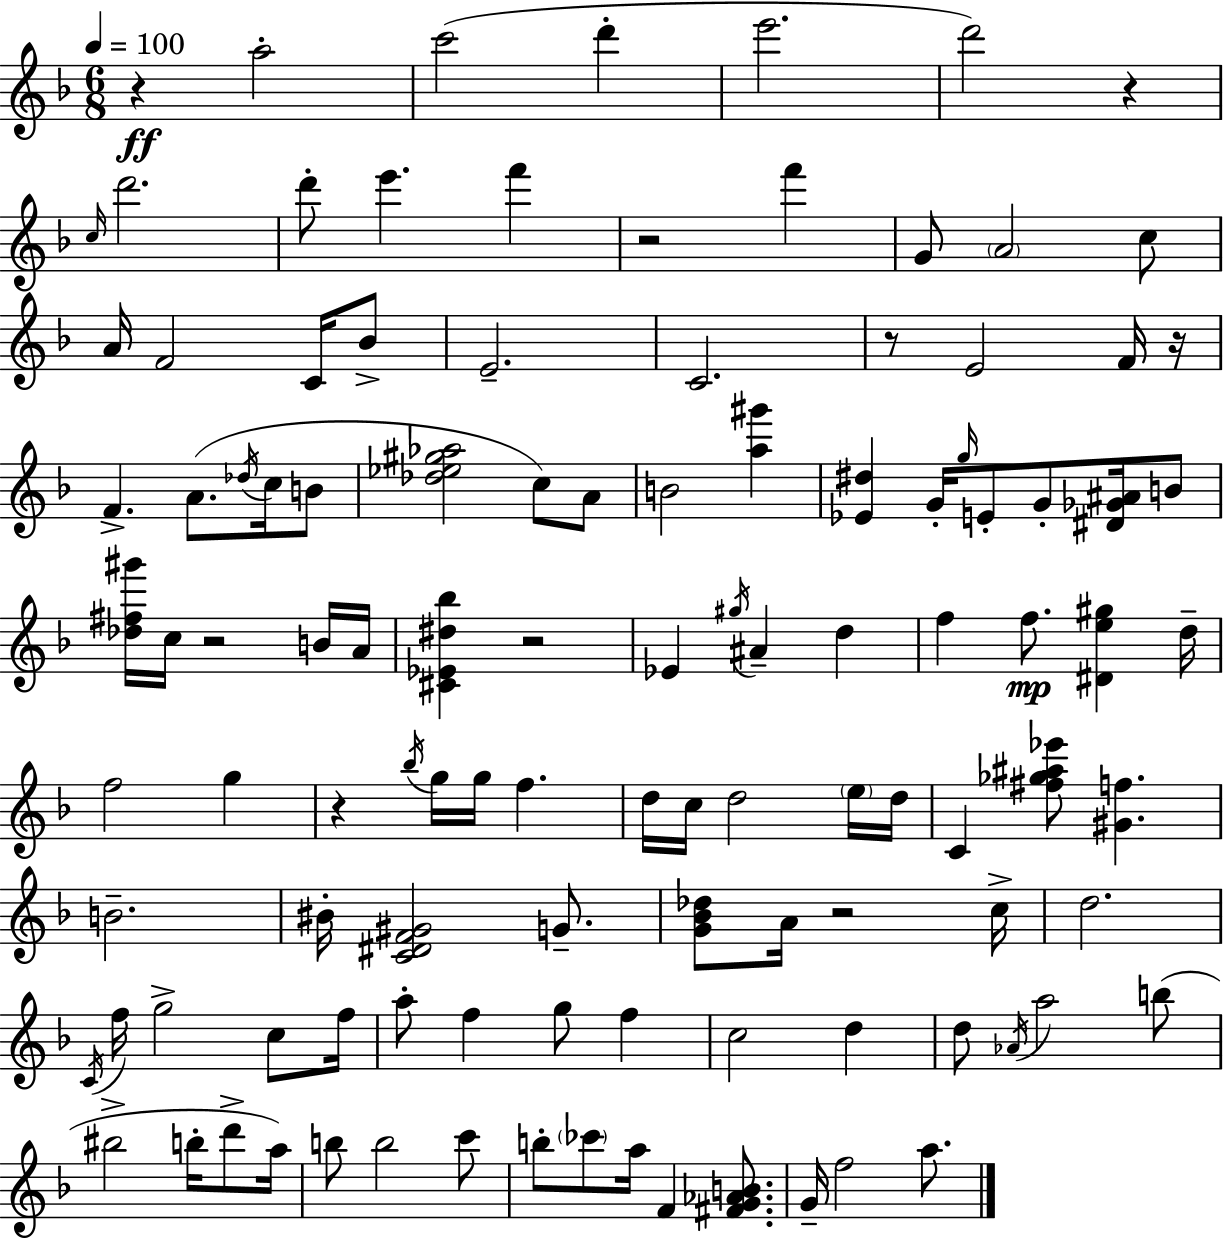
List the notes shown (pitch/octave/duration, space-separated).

R/q A5/h C6/h D6/q E6/h. D6/h R/q {C5/s} D6/h. D6/e E6/q. F6/q R/h F6/q G4/e A4/h C5/e A4/s F4/h C4/s Bb4/e E4/h. C4/h. R/e E4/h F4/s R/s F4/q. A4/e. {Db5/s} C5/s B4/e [Db5,Eb5,G#5,Ab5]/h C5/e A4/e B4/h [A5,G#6]/q [Eb4,D#5]/q G4/s {G5/s} E4/e G4/e [D#4,Gb4,A#4]/s B4/e [Db5,F#5,G#6]/s C5/s R/h B4/s A4/s [C#4,Eb4,D#5,Bb5]/q R/h Eb4/q {G#5/s} A#4/q D5/q F5/q F5/e. [D#4,E5,G#5]/q D5/s F5/h G5/q R/q {Bb5/s} G5/s G5/s F5/q. D5/s C5/s D5/h E5/s D5/s C4/q [F#5,Gb5,A#5,Eb6]/e [G#4,F5]/q. B4/h. B#4/s [C4,D#4,F4,G#4]/h G4/e. [G4,Bb4,Db5]/e A4/s R/h C5/s D5/h. {C4/s} F5/s G5/h C5/e F5/s A5/e F5/q G5/e F5/q C5/h D5/q D5/e {Ab4/s} A5/h B5/e B#5/h B5/s D6/e A5/s B5/e B5/h C6/e B5/e Cb6/e A5/s F4/q [F#4,G4,Ab4,B4]/e. G4/s F5/h A5/e.